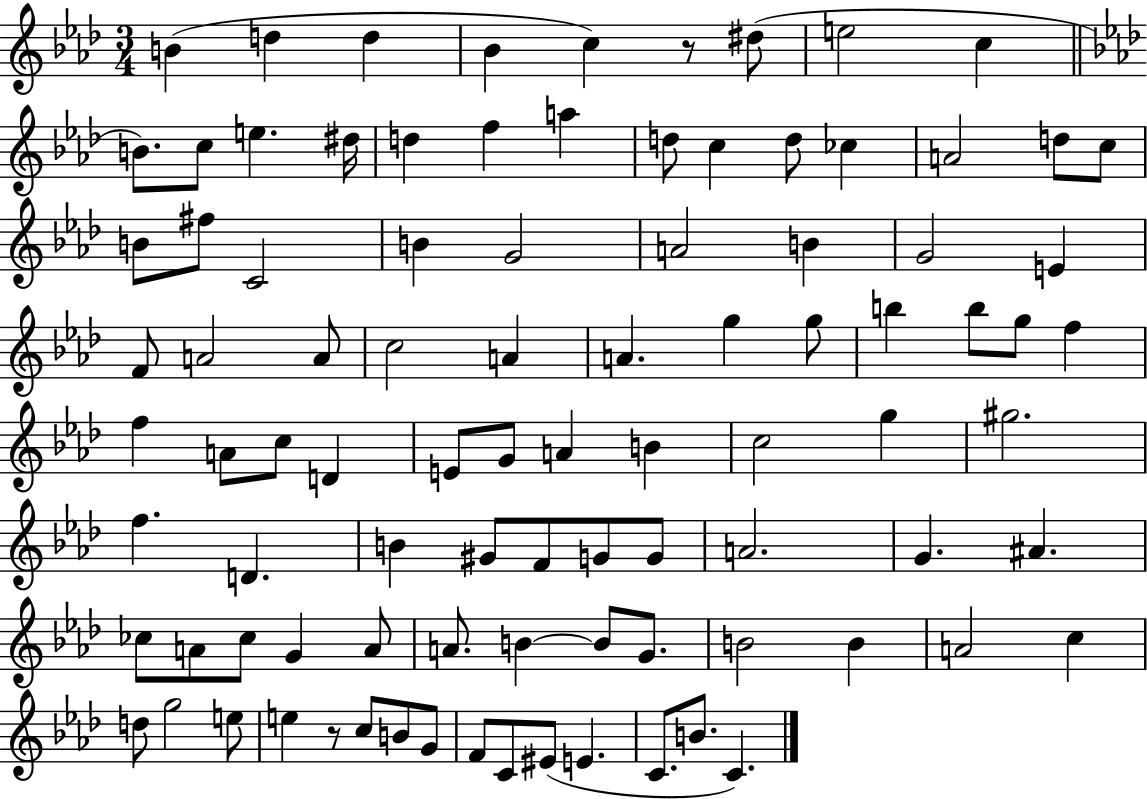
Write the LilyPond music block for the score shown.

{
  \clef treble
  \numericTimeSignature
  \time 3/4
  \key aes \major
  b'4( d''4 d''4 | bes'4 c''4) r8 dis''8( | e''2 c''4 | \bar "||" \break \key aes \major b'8.) c''8 e''4. dis''16 | d''4 f''4 a''4 | d''8 c''4 d''8 ces''4 | a'2 d''8 c''8 | \break b'8 fis''8 c'2 | b'4 g'2 | a'2 b'4 | g'2 e'4 | \break f'8 a'2 a'8 | c''2 a'4 | a'4. g''4 g''8 | b''4 b''8 g''8 f''4 | \break f''4 a'8 c''8 d'4 | e'8 g'8 a'4 b'4 | c''2 g''4 | gis''2. | \break f''4. d'4. | b'4 gis'8 f'8 g'8 g'8 | a'2. | g'4. ais'4. | \break ces''8 a'8 ces''8 g'4 a'8 | a'8. b'4~ b'8 g'8. | b'2 b'4 | a'2 c''4 | \break d''8 g''2 e''8 | e''4 r8 c''8 b'8 g'8 | f'8 c'8 eis'8( e'4. | c'8. b'8. c'4.) | \break \bar "|."
}